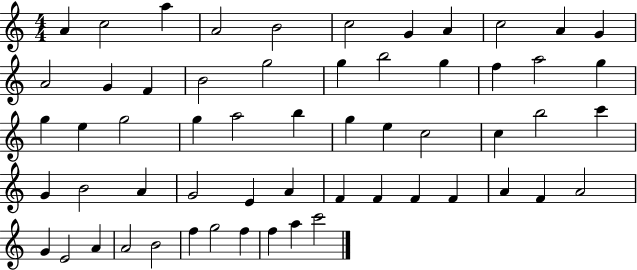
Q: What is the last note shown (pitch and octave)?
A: C6